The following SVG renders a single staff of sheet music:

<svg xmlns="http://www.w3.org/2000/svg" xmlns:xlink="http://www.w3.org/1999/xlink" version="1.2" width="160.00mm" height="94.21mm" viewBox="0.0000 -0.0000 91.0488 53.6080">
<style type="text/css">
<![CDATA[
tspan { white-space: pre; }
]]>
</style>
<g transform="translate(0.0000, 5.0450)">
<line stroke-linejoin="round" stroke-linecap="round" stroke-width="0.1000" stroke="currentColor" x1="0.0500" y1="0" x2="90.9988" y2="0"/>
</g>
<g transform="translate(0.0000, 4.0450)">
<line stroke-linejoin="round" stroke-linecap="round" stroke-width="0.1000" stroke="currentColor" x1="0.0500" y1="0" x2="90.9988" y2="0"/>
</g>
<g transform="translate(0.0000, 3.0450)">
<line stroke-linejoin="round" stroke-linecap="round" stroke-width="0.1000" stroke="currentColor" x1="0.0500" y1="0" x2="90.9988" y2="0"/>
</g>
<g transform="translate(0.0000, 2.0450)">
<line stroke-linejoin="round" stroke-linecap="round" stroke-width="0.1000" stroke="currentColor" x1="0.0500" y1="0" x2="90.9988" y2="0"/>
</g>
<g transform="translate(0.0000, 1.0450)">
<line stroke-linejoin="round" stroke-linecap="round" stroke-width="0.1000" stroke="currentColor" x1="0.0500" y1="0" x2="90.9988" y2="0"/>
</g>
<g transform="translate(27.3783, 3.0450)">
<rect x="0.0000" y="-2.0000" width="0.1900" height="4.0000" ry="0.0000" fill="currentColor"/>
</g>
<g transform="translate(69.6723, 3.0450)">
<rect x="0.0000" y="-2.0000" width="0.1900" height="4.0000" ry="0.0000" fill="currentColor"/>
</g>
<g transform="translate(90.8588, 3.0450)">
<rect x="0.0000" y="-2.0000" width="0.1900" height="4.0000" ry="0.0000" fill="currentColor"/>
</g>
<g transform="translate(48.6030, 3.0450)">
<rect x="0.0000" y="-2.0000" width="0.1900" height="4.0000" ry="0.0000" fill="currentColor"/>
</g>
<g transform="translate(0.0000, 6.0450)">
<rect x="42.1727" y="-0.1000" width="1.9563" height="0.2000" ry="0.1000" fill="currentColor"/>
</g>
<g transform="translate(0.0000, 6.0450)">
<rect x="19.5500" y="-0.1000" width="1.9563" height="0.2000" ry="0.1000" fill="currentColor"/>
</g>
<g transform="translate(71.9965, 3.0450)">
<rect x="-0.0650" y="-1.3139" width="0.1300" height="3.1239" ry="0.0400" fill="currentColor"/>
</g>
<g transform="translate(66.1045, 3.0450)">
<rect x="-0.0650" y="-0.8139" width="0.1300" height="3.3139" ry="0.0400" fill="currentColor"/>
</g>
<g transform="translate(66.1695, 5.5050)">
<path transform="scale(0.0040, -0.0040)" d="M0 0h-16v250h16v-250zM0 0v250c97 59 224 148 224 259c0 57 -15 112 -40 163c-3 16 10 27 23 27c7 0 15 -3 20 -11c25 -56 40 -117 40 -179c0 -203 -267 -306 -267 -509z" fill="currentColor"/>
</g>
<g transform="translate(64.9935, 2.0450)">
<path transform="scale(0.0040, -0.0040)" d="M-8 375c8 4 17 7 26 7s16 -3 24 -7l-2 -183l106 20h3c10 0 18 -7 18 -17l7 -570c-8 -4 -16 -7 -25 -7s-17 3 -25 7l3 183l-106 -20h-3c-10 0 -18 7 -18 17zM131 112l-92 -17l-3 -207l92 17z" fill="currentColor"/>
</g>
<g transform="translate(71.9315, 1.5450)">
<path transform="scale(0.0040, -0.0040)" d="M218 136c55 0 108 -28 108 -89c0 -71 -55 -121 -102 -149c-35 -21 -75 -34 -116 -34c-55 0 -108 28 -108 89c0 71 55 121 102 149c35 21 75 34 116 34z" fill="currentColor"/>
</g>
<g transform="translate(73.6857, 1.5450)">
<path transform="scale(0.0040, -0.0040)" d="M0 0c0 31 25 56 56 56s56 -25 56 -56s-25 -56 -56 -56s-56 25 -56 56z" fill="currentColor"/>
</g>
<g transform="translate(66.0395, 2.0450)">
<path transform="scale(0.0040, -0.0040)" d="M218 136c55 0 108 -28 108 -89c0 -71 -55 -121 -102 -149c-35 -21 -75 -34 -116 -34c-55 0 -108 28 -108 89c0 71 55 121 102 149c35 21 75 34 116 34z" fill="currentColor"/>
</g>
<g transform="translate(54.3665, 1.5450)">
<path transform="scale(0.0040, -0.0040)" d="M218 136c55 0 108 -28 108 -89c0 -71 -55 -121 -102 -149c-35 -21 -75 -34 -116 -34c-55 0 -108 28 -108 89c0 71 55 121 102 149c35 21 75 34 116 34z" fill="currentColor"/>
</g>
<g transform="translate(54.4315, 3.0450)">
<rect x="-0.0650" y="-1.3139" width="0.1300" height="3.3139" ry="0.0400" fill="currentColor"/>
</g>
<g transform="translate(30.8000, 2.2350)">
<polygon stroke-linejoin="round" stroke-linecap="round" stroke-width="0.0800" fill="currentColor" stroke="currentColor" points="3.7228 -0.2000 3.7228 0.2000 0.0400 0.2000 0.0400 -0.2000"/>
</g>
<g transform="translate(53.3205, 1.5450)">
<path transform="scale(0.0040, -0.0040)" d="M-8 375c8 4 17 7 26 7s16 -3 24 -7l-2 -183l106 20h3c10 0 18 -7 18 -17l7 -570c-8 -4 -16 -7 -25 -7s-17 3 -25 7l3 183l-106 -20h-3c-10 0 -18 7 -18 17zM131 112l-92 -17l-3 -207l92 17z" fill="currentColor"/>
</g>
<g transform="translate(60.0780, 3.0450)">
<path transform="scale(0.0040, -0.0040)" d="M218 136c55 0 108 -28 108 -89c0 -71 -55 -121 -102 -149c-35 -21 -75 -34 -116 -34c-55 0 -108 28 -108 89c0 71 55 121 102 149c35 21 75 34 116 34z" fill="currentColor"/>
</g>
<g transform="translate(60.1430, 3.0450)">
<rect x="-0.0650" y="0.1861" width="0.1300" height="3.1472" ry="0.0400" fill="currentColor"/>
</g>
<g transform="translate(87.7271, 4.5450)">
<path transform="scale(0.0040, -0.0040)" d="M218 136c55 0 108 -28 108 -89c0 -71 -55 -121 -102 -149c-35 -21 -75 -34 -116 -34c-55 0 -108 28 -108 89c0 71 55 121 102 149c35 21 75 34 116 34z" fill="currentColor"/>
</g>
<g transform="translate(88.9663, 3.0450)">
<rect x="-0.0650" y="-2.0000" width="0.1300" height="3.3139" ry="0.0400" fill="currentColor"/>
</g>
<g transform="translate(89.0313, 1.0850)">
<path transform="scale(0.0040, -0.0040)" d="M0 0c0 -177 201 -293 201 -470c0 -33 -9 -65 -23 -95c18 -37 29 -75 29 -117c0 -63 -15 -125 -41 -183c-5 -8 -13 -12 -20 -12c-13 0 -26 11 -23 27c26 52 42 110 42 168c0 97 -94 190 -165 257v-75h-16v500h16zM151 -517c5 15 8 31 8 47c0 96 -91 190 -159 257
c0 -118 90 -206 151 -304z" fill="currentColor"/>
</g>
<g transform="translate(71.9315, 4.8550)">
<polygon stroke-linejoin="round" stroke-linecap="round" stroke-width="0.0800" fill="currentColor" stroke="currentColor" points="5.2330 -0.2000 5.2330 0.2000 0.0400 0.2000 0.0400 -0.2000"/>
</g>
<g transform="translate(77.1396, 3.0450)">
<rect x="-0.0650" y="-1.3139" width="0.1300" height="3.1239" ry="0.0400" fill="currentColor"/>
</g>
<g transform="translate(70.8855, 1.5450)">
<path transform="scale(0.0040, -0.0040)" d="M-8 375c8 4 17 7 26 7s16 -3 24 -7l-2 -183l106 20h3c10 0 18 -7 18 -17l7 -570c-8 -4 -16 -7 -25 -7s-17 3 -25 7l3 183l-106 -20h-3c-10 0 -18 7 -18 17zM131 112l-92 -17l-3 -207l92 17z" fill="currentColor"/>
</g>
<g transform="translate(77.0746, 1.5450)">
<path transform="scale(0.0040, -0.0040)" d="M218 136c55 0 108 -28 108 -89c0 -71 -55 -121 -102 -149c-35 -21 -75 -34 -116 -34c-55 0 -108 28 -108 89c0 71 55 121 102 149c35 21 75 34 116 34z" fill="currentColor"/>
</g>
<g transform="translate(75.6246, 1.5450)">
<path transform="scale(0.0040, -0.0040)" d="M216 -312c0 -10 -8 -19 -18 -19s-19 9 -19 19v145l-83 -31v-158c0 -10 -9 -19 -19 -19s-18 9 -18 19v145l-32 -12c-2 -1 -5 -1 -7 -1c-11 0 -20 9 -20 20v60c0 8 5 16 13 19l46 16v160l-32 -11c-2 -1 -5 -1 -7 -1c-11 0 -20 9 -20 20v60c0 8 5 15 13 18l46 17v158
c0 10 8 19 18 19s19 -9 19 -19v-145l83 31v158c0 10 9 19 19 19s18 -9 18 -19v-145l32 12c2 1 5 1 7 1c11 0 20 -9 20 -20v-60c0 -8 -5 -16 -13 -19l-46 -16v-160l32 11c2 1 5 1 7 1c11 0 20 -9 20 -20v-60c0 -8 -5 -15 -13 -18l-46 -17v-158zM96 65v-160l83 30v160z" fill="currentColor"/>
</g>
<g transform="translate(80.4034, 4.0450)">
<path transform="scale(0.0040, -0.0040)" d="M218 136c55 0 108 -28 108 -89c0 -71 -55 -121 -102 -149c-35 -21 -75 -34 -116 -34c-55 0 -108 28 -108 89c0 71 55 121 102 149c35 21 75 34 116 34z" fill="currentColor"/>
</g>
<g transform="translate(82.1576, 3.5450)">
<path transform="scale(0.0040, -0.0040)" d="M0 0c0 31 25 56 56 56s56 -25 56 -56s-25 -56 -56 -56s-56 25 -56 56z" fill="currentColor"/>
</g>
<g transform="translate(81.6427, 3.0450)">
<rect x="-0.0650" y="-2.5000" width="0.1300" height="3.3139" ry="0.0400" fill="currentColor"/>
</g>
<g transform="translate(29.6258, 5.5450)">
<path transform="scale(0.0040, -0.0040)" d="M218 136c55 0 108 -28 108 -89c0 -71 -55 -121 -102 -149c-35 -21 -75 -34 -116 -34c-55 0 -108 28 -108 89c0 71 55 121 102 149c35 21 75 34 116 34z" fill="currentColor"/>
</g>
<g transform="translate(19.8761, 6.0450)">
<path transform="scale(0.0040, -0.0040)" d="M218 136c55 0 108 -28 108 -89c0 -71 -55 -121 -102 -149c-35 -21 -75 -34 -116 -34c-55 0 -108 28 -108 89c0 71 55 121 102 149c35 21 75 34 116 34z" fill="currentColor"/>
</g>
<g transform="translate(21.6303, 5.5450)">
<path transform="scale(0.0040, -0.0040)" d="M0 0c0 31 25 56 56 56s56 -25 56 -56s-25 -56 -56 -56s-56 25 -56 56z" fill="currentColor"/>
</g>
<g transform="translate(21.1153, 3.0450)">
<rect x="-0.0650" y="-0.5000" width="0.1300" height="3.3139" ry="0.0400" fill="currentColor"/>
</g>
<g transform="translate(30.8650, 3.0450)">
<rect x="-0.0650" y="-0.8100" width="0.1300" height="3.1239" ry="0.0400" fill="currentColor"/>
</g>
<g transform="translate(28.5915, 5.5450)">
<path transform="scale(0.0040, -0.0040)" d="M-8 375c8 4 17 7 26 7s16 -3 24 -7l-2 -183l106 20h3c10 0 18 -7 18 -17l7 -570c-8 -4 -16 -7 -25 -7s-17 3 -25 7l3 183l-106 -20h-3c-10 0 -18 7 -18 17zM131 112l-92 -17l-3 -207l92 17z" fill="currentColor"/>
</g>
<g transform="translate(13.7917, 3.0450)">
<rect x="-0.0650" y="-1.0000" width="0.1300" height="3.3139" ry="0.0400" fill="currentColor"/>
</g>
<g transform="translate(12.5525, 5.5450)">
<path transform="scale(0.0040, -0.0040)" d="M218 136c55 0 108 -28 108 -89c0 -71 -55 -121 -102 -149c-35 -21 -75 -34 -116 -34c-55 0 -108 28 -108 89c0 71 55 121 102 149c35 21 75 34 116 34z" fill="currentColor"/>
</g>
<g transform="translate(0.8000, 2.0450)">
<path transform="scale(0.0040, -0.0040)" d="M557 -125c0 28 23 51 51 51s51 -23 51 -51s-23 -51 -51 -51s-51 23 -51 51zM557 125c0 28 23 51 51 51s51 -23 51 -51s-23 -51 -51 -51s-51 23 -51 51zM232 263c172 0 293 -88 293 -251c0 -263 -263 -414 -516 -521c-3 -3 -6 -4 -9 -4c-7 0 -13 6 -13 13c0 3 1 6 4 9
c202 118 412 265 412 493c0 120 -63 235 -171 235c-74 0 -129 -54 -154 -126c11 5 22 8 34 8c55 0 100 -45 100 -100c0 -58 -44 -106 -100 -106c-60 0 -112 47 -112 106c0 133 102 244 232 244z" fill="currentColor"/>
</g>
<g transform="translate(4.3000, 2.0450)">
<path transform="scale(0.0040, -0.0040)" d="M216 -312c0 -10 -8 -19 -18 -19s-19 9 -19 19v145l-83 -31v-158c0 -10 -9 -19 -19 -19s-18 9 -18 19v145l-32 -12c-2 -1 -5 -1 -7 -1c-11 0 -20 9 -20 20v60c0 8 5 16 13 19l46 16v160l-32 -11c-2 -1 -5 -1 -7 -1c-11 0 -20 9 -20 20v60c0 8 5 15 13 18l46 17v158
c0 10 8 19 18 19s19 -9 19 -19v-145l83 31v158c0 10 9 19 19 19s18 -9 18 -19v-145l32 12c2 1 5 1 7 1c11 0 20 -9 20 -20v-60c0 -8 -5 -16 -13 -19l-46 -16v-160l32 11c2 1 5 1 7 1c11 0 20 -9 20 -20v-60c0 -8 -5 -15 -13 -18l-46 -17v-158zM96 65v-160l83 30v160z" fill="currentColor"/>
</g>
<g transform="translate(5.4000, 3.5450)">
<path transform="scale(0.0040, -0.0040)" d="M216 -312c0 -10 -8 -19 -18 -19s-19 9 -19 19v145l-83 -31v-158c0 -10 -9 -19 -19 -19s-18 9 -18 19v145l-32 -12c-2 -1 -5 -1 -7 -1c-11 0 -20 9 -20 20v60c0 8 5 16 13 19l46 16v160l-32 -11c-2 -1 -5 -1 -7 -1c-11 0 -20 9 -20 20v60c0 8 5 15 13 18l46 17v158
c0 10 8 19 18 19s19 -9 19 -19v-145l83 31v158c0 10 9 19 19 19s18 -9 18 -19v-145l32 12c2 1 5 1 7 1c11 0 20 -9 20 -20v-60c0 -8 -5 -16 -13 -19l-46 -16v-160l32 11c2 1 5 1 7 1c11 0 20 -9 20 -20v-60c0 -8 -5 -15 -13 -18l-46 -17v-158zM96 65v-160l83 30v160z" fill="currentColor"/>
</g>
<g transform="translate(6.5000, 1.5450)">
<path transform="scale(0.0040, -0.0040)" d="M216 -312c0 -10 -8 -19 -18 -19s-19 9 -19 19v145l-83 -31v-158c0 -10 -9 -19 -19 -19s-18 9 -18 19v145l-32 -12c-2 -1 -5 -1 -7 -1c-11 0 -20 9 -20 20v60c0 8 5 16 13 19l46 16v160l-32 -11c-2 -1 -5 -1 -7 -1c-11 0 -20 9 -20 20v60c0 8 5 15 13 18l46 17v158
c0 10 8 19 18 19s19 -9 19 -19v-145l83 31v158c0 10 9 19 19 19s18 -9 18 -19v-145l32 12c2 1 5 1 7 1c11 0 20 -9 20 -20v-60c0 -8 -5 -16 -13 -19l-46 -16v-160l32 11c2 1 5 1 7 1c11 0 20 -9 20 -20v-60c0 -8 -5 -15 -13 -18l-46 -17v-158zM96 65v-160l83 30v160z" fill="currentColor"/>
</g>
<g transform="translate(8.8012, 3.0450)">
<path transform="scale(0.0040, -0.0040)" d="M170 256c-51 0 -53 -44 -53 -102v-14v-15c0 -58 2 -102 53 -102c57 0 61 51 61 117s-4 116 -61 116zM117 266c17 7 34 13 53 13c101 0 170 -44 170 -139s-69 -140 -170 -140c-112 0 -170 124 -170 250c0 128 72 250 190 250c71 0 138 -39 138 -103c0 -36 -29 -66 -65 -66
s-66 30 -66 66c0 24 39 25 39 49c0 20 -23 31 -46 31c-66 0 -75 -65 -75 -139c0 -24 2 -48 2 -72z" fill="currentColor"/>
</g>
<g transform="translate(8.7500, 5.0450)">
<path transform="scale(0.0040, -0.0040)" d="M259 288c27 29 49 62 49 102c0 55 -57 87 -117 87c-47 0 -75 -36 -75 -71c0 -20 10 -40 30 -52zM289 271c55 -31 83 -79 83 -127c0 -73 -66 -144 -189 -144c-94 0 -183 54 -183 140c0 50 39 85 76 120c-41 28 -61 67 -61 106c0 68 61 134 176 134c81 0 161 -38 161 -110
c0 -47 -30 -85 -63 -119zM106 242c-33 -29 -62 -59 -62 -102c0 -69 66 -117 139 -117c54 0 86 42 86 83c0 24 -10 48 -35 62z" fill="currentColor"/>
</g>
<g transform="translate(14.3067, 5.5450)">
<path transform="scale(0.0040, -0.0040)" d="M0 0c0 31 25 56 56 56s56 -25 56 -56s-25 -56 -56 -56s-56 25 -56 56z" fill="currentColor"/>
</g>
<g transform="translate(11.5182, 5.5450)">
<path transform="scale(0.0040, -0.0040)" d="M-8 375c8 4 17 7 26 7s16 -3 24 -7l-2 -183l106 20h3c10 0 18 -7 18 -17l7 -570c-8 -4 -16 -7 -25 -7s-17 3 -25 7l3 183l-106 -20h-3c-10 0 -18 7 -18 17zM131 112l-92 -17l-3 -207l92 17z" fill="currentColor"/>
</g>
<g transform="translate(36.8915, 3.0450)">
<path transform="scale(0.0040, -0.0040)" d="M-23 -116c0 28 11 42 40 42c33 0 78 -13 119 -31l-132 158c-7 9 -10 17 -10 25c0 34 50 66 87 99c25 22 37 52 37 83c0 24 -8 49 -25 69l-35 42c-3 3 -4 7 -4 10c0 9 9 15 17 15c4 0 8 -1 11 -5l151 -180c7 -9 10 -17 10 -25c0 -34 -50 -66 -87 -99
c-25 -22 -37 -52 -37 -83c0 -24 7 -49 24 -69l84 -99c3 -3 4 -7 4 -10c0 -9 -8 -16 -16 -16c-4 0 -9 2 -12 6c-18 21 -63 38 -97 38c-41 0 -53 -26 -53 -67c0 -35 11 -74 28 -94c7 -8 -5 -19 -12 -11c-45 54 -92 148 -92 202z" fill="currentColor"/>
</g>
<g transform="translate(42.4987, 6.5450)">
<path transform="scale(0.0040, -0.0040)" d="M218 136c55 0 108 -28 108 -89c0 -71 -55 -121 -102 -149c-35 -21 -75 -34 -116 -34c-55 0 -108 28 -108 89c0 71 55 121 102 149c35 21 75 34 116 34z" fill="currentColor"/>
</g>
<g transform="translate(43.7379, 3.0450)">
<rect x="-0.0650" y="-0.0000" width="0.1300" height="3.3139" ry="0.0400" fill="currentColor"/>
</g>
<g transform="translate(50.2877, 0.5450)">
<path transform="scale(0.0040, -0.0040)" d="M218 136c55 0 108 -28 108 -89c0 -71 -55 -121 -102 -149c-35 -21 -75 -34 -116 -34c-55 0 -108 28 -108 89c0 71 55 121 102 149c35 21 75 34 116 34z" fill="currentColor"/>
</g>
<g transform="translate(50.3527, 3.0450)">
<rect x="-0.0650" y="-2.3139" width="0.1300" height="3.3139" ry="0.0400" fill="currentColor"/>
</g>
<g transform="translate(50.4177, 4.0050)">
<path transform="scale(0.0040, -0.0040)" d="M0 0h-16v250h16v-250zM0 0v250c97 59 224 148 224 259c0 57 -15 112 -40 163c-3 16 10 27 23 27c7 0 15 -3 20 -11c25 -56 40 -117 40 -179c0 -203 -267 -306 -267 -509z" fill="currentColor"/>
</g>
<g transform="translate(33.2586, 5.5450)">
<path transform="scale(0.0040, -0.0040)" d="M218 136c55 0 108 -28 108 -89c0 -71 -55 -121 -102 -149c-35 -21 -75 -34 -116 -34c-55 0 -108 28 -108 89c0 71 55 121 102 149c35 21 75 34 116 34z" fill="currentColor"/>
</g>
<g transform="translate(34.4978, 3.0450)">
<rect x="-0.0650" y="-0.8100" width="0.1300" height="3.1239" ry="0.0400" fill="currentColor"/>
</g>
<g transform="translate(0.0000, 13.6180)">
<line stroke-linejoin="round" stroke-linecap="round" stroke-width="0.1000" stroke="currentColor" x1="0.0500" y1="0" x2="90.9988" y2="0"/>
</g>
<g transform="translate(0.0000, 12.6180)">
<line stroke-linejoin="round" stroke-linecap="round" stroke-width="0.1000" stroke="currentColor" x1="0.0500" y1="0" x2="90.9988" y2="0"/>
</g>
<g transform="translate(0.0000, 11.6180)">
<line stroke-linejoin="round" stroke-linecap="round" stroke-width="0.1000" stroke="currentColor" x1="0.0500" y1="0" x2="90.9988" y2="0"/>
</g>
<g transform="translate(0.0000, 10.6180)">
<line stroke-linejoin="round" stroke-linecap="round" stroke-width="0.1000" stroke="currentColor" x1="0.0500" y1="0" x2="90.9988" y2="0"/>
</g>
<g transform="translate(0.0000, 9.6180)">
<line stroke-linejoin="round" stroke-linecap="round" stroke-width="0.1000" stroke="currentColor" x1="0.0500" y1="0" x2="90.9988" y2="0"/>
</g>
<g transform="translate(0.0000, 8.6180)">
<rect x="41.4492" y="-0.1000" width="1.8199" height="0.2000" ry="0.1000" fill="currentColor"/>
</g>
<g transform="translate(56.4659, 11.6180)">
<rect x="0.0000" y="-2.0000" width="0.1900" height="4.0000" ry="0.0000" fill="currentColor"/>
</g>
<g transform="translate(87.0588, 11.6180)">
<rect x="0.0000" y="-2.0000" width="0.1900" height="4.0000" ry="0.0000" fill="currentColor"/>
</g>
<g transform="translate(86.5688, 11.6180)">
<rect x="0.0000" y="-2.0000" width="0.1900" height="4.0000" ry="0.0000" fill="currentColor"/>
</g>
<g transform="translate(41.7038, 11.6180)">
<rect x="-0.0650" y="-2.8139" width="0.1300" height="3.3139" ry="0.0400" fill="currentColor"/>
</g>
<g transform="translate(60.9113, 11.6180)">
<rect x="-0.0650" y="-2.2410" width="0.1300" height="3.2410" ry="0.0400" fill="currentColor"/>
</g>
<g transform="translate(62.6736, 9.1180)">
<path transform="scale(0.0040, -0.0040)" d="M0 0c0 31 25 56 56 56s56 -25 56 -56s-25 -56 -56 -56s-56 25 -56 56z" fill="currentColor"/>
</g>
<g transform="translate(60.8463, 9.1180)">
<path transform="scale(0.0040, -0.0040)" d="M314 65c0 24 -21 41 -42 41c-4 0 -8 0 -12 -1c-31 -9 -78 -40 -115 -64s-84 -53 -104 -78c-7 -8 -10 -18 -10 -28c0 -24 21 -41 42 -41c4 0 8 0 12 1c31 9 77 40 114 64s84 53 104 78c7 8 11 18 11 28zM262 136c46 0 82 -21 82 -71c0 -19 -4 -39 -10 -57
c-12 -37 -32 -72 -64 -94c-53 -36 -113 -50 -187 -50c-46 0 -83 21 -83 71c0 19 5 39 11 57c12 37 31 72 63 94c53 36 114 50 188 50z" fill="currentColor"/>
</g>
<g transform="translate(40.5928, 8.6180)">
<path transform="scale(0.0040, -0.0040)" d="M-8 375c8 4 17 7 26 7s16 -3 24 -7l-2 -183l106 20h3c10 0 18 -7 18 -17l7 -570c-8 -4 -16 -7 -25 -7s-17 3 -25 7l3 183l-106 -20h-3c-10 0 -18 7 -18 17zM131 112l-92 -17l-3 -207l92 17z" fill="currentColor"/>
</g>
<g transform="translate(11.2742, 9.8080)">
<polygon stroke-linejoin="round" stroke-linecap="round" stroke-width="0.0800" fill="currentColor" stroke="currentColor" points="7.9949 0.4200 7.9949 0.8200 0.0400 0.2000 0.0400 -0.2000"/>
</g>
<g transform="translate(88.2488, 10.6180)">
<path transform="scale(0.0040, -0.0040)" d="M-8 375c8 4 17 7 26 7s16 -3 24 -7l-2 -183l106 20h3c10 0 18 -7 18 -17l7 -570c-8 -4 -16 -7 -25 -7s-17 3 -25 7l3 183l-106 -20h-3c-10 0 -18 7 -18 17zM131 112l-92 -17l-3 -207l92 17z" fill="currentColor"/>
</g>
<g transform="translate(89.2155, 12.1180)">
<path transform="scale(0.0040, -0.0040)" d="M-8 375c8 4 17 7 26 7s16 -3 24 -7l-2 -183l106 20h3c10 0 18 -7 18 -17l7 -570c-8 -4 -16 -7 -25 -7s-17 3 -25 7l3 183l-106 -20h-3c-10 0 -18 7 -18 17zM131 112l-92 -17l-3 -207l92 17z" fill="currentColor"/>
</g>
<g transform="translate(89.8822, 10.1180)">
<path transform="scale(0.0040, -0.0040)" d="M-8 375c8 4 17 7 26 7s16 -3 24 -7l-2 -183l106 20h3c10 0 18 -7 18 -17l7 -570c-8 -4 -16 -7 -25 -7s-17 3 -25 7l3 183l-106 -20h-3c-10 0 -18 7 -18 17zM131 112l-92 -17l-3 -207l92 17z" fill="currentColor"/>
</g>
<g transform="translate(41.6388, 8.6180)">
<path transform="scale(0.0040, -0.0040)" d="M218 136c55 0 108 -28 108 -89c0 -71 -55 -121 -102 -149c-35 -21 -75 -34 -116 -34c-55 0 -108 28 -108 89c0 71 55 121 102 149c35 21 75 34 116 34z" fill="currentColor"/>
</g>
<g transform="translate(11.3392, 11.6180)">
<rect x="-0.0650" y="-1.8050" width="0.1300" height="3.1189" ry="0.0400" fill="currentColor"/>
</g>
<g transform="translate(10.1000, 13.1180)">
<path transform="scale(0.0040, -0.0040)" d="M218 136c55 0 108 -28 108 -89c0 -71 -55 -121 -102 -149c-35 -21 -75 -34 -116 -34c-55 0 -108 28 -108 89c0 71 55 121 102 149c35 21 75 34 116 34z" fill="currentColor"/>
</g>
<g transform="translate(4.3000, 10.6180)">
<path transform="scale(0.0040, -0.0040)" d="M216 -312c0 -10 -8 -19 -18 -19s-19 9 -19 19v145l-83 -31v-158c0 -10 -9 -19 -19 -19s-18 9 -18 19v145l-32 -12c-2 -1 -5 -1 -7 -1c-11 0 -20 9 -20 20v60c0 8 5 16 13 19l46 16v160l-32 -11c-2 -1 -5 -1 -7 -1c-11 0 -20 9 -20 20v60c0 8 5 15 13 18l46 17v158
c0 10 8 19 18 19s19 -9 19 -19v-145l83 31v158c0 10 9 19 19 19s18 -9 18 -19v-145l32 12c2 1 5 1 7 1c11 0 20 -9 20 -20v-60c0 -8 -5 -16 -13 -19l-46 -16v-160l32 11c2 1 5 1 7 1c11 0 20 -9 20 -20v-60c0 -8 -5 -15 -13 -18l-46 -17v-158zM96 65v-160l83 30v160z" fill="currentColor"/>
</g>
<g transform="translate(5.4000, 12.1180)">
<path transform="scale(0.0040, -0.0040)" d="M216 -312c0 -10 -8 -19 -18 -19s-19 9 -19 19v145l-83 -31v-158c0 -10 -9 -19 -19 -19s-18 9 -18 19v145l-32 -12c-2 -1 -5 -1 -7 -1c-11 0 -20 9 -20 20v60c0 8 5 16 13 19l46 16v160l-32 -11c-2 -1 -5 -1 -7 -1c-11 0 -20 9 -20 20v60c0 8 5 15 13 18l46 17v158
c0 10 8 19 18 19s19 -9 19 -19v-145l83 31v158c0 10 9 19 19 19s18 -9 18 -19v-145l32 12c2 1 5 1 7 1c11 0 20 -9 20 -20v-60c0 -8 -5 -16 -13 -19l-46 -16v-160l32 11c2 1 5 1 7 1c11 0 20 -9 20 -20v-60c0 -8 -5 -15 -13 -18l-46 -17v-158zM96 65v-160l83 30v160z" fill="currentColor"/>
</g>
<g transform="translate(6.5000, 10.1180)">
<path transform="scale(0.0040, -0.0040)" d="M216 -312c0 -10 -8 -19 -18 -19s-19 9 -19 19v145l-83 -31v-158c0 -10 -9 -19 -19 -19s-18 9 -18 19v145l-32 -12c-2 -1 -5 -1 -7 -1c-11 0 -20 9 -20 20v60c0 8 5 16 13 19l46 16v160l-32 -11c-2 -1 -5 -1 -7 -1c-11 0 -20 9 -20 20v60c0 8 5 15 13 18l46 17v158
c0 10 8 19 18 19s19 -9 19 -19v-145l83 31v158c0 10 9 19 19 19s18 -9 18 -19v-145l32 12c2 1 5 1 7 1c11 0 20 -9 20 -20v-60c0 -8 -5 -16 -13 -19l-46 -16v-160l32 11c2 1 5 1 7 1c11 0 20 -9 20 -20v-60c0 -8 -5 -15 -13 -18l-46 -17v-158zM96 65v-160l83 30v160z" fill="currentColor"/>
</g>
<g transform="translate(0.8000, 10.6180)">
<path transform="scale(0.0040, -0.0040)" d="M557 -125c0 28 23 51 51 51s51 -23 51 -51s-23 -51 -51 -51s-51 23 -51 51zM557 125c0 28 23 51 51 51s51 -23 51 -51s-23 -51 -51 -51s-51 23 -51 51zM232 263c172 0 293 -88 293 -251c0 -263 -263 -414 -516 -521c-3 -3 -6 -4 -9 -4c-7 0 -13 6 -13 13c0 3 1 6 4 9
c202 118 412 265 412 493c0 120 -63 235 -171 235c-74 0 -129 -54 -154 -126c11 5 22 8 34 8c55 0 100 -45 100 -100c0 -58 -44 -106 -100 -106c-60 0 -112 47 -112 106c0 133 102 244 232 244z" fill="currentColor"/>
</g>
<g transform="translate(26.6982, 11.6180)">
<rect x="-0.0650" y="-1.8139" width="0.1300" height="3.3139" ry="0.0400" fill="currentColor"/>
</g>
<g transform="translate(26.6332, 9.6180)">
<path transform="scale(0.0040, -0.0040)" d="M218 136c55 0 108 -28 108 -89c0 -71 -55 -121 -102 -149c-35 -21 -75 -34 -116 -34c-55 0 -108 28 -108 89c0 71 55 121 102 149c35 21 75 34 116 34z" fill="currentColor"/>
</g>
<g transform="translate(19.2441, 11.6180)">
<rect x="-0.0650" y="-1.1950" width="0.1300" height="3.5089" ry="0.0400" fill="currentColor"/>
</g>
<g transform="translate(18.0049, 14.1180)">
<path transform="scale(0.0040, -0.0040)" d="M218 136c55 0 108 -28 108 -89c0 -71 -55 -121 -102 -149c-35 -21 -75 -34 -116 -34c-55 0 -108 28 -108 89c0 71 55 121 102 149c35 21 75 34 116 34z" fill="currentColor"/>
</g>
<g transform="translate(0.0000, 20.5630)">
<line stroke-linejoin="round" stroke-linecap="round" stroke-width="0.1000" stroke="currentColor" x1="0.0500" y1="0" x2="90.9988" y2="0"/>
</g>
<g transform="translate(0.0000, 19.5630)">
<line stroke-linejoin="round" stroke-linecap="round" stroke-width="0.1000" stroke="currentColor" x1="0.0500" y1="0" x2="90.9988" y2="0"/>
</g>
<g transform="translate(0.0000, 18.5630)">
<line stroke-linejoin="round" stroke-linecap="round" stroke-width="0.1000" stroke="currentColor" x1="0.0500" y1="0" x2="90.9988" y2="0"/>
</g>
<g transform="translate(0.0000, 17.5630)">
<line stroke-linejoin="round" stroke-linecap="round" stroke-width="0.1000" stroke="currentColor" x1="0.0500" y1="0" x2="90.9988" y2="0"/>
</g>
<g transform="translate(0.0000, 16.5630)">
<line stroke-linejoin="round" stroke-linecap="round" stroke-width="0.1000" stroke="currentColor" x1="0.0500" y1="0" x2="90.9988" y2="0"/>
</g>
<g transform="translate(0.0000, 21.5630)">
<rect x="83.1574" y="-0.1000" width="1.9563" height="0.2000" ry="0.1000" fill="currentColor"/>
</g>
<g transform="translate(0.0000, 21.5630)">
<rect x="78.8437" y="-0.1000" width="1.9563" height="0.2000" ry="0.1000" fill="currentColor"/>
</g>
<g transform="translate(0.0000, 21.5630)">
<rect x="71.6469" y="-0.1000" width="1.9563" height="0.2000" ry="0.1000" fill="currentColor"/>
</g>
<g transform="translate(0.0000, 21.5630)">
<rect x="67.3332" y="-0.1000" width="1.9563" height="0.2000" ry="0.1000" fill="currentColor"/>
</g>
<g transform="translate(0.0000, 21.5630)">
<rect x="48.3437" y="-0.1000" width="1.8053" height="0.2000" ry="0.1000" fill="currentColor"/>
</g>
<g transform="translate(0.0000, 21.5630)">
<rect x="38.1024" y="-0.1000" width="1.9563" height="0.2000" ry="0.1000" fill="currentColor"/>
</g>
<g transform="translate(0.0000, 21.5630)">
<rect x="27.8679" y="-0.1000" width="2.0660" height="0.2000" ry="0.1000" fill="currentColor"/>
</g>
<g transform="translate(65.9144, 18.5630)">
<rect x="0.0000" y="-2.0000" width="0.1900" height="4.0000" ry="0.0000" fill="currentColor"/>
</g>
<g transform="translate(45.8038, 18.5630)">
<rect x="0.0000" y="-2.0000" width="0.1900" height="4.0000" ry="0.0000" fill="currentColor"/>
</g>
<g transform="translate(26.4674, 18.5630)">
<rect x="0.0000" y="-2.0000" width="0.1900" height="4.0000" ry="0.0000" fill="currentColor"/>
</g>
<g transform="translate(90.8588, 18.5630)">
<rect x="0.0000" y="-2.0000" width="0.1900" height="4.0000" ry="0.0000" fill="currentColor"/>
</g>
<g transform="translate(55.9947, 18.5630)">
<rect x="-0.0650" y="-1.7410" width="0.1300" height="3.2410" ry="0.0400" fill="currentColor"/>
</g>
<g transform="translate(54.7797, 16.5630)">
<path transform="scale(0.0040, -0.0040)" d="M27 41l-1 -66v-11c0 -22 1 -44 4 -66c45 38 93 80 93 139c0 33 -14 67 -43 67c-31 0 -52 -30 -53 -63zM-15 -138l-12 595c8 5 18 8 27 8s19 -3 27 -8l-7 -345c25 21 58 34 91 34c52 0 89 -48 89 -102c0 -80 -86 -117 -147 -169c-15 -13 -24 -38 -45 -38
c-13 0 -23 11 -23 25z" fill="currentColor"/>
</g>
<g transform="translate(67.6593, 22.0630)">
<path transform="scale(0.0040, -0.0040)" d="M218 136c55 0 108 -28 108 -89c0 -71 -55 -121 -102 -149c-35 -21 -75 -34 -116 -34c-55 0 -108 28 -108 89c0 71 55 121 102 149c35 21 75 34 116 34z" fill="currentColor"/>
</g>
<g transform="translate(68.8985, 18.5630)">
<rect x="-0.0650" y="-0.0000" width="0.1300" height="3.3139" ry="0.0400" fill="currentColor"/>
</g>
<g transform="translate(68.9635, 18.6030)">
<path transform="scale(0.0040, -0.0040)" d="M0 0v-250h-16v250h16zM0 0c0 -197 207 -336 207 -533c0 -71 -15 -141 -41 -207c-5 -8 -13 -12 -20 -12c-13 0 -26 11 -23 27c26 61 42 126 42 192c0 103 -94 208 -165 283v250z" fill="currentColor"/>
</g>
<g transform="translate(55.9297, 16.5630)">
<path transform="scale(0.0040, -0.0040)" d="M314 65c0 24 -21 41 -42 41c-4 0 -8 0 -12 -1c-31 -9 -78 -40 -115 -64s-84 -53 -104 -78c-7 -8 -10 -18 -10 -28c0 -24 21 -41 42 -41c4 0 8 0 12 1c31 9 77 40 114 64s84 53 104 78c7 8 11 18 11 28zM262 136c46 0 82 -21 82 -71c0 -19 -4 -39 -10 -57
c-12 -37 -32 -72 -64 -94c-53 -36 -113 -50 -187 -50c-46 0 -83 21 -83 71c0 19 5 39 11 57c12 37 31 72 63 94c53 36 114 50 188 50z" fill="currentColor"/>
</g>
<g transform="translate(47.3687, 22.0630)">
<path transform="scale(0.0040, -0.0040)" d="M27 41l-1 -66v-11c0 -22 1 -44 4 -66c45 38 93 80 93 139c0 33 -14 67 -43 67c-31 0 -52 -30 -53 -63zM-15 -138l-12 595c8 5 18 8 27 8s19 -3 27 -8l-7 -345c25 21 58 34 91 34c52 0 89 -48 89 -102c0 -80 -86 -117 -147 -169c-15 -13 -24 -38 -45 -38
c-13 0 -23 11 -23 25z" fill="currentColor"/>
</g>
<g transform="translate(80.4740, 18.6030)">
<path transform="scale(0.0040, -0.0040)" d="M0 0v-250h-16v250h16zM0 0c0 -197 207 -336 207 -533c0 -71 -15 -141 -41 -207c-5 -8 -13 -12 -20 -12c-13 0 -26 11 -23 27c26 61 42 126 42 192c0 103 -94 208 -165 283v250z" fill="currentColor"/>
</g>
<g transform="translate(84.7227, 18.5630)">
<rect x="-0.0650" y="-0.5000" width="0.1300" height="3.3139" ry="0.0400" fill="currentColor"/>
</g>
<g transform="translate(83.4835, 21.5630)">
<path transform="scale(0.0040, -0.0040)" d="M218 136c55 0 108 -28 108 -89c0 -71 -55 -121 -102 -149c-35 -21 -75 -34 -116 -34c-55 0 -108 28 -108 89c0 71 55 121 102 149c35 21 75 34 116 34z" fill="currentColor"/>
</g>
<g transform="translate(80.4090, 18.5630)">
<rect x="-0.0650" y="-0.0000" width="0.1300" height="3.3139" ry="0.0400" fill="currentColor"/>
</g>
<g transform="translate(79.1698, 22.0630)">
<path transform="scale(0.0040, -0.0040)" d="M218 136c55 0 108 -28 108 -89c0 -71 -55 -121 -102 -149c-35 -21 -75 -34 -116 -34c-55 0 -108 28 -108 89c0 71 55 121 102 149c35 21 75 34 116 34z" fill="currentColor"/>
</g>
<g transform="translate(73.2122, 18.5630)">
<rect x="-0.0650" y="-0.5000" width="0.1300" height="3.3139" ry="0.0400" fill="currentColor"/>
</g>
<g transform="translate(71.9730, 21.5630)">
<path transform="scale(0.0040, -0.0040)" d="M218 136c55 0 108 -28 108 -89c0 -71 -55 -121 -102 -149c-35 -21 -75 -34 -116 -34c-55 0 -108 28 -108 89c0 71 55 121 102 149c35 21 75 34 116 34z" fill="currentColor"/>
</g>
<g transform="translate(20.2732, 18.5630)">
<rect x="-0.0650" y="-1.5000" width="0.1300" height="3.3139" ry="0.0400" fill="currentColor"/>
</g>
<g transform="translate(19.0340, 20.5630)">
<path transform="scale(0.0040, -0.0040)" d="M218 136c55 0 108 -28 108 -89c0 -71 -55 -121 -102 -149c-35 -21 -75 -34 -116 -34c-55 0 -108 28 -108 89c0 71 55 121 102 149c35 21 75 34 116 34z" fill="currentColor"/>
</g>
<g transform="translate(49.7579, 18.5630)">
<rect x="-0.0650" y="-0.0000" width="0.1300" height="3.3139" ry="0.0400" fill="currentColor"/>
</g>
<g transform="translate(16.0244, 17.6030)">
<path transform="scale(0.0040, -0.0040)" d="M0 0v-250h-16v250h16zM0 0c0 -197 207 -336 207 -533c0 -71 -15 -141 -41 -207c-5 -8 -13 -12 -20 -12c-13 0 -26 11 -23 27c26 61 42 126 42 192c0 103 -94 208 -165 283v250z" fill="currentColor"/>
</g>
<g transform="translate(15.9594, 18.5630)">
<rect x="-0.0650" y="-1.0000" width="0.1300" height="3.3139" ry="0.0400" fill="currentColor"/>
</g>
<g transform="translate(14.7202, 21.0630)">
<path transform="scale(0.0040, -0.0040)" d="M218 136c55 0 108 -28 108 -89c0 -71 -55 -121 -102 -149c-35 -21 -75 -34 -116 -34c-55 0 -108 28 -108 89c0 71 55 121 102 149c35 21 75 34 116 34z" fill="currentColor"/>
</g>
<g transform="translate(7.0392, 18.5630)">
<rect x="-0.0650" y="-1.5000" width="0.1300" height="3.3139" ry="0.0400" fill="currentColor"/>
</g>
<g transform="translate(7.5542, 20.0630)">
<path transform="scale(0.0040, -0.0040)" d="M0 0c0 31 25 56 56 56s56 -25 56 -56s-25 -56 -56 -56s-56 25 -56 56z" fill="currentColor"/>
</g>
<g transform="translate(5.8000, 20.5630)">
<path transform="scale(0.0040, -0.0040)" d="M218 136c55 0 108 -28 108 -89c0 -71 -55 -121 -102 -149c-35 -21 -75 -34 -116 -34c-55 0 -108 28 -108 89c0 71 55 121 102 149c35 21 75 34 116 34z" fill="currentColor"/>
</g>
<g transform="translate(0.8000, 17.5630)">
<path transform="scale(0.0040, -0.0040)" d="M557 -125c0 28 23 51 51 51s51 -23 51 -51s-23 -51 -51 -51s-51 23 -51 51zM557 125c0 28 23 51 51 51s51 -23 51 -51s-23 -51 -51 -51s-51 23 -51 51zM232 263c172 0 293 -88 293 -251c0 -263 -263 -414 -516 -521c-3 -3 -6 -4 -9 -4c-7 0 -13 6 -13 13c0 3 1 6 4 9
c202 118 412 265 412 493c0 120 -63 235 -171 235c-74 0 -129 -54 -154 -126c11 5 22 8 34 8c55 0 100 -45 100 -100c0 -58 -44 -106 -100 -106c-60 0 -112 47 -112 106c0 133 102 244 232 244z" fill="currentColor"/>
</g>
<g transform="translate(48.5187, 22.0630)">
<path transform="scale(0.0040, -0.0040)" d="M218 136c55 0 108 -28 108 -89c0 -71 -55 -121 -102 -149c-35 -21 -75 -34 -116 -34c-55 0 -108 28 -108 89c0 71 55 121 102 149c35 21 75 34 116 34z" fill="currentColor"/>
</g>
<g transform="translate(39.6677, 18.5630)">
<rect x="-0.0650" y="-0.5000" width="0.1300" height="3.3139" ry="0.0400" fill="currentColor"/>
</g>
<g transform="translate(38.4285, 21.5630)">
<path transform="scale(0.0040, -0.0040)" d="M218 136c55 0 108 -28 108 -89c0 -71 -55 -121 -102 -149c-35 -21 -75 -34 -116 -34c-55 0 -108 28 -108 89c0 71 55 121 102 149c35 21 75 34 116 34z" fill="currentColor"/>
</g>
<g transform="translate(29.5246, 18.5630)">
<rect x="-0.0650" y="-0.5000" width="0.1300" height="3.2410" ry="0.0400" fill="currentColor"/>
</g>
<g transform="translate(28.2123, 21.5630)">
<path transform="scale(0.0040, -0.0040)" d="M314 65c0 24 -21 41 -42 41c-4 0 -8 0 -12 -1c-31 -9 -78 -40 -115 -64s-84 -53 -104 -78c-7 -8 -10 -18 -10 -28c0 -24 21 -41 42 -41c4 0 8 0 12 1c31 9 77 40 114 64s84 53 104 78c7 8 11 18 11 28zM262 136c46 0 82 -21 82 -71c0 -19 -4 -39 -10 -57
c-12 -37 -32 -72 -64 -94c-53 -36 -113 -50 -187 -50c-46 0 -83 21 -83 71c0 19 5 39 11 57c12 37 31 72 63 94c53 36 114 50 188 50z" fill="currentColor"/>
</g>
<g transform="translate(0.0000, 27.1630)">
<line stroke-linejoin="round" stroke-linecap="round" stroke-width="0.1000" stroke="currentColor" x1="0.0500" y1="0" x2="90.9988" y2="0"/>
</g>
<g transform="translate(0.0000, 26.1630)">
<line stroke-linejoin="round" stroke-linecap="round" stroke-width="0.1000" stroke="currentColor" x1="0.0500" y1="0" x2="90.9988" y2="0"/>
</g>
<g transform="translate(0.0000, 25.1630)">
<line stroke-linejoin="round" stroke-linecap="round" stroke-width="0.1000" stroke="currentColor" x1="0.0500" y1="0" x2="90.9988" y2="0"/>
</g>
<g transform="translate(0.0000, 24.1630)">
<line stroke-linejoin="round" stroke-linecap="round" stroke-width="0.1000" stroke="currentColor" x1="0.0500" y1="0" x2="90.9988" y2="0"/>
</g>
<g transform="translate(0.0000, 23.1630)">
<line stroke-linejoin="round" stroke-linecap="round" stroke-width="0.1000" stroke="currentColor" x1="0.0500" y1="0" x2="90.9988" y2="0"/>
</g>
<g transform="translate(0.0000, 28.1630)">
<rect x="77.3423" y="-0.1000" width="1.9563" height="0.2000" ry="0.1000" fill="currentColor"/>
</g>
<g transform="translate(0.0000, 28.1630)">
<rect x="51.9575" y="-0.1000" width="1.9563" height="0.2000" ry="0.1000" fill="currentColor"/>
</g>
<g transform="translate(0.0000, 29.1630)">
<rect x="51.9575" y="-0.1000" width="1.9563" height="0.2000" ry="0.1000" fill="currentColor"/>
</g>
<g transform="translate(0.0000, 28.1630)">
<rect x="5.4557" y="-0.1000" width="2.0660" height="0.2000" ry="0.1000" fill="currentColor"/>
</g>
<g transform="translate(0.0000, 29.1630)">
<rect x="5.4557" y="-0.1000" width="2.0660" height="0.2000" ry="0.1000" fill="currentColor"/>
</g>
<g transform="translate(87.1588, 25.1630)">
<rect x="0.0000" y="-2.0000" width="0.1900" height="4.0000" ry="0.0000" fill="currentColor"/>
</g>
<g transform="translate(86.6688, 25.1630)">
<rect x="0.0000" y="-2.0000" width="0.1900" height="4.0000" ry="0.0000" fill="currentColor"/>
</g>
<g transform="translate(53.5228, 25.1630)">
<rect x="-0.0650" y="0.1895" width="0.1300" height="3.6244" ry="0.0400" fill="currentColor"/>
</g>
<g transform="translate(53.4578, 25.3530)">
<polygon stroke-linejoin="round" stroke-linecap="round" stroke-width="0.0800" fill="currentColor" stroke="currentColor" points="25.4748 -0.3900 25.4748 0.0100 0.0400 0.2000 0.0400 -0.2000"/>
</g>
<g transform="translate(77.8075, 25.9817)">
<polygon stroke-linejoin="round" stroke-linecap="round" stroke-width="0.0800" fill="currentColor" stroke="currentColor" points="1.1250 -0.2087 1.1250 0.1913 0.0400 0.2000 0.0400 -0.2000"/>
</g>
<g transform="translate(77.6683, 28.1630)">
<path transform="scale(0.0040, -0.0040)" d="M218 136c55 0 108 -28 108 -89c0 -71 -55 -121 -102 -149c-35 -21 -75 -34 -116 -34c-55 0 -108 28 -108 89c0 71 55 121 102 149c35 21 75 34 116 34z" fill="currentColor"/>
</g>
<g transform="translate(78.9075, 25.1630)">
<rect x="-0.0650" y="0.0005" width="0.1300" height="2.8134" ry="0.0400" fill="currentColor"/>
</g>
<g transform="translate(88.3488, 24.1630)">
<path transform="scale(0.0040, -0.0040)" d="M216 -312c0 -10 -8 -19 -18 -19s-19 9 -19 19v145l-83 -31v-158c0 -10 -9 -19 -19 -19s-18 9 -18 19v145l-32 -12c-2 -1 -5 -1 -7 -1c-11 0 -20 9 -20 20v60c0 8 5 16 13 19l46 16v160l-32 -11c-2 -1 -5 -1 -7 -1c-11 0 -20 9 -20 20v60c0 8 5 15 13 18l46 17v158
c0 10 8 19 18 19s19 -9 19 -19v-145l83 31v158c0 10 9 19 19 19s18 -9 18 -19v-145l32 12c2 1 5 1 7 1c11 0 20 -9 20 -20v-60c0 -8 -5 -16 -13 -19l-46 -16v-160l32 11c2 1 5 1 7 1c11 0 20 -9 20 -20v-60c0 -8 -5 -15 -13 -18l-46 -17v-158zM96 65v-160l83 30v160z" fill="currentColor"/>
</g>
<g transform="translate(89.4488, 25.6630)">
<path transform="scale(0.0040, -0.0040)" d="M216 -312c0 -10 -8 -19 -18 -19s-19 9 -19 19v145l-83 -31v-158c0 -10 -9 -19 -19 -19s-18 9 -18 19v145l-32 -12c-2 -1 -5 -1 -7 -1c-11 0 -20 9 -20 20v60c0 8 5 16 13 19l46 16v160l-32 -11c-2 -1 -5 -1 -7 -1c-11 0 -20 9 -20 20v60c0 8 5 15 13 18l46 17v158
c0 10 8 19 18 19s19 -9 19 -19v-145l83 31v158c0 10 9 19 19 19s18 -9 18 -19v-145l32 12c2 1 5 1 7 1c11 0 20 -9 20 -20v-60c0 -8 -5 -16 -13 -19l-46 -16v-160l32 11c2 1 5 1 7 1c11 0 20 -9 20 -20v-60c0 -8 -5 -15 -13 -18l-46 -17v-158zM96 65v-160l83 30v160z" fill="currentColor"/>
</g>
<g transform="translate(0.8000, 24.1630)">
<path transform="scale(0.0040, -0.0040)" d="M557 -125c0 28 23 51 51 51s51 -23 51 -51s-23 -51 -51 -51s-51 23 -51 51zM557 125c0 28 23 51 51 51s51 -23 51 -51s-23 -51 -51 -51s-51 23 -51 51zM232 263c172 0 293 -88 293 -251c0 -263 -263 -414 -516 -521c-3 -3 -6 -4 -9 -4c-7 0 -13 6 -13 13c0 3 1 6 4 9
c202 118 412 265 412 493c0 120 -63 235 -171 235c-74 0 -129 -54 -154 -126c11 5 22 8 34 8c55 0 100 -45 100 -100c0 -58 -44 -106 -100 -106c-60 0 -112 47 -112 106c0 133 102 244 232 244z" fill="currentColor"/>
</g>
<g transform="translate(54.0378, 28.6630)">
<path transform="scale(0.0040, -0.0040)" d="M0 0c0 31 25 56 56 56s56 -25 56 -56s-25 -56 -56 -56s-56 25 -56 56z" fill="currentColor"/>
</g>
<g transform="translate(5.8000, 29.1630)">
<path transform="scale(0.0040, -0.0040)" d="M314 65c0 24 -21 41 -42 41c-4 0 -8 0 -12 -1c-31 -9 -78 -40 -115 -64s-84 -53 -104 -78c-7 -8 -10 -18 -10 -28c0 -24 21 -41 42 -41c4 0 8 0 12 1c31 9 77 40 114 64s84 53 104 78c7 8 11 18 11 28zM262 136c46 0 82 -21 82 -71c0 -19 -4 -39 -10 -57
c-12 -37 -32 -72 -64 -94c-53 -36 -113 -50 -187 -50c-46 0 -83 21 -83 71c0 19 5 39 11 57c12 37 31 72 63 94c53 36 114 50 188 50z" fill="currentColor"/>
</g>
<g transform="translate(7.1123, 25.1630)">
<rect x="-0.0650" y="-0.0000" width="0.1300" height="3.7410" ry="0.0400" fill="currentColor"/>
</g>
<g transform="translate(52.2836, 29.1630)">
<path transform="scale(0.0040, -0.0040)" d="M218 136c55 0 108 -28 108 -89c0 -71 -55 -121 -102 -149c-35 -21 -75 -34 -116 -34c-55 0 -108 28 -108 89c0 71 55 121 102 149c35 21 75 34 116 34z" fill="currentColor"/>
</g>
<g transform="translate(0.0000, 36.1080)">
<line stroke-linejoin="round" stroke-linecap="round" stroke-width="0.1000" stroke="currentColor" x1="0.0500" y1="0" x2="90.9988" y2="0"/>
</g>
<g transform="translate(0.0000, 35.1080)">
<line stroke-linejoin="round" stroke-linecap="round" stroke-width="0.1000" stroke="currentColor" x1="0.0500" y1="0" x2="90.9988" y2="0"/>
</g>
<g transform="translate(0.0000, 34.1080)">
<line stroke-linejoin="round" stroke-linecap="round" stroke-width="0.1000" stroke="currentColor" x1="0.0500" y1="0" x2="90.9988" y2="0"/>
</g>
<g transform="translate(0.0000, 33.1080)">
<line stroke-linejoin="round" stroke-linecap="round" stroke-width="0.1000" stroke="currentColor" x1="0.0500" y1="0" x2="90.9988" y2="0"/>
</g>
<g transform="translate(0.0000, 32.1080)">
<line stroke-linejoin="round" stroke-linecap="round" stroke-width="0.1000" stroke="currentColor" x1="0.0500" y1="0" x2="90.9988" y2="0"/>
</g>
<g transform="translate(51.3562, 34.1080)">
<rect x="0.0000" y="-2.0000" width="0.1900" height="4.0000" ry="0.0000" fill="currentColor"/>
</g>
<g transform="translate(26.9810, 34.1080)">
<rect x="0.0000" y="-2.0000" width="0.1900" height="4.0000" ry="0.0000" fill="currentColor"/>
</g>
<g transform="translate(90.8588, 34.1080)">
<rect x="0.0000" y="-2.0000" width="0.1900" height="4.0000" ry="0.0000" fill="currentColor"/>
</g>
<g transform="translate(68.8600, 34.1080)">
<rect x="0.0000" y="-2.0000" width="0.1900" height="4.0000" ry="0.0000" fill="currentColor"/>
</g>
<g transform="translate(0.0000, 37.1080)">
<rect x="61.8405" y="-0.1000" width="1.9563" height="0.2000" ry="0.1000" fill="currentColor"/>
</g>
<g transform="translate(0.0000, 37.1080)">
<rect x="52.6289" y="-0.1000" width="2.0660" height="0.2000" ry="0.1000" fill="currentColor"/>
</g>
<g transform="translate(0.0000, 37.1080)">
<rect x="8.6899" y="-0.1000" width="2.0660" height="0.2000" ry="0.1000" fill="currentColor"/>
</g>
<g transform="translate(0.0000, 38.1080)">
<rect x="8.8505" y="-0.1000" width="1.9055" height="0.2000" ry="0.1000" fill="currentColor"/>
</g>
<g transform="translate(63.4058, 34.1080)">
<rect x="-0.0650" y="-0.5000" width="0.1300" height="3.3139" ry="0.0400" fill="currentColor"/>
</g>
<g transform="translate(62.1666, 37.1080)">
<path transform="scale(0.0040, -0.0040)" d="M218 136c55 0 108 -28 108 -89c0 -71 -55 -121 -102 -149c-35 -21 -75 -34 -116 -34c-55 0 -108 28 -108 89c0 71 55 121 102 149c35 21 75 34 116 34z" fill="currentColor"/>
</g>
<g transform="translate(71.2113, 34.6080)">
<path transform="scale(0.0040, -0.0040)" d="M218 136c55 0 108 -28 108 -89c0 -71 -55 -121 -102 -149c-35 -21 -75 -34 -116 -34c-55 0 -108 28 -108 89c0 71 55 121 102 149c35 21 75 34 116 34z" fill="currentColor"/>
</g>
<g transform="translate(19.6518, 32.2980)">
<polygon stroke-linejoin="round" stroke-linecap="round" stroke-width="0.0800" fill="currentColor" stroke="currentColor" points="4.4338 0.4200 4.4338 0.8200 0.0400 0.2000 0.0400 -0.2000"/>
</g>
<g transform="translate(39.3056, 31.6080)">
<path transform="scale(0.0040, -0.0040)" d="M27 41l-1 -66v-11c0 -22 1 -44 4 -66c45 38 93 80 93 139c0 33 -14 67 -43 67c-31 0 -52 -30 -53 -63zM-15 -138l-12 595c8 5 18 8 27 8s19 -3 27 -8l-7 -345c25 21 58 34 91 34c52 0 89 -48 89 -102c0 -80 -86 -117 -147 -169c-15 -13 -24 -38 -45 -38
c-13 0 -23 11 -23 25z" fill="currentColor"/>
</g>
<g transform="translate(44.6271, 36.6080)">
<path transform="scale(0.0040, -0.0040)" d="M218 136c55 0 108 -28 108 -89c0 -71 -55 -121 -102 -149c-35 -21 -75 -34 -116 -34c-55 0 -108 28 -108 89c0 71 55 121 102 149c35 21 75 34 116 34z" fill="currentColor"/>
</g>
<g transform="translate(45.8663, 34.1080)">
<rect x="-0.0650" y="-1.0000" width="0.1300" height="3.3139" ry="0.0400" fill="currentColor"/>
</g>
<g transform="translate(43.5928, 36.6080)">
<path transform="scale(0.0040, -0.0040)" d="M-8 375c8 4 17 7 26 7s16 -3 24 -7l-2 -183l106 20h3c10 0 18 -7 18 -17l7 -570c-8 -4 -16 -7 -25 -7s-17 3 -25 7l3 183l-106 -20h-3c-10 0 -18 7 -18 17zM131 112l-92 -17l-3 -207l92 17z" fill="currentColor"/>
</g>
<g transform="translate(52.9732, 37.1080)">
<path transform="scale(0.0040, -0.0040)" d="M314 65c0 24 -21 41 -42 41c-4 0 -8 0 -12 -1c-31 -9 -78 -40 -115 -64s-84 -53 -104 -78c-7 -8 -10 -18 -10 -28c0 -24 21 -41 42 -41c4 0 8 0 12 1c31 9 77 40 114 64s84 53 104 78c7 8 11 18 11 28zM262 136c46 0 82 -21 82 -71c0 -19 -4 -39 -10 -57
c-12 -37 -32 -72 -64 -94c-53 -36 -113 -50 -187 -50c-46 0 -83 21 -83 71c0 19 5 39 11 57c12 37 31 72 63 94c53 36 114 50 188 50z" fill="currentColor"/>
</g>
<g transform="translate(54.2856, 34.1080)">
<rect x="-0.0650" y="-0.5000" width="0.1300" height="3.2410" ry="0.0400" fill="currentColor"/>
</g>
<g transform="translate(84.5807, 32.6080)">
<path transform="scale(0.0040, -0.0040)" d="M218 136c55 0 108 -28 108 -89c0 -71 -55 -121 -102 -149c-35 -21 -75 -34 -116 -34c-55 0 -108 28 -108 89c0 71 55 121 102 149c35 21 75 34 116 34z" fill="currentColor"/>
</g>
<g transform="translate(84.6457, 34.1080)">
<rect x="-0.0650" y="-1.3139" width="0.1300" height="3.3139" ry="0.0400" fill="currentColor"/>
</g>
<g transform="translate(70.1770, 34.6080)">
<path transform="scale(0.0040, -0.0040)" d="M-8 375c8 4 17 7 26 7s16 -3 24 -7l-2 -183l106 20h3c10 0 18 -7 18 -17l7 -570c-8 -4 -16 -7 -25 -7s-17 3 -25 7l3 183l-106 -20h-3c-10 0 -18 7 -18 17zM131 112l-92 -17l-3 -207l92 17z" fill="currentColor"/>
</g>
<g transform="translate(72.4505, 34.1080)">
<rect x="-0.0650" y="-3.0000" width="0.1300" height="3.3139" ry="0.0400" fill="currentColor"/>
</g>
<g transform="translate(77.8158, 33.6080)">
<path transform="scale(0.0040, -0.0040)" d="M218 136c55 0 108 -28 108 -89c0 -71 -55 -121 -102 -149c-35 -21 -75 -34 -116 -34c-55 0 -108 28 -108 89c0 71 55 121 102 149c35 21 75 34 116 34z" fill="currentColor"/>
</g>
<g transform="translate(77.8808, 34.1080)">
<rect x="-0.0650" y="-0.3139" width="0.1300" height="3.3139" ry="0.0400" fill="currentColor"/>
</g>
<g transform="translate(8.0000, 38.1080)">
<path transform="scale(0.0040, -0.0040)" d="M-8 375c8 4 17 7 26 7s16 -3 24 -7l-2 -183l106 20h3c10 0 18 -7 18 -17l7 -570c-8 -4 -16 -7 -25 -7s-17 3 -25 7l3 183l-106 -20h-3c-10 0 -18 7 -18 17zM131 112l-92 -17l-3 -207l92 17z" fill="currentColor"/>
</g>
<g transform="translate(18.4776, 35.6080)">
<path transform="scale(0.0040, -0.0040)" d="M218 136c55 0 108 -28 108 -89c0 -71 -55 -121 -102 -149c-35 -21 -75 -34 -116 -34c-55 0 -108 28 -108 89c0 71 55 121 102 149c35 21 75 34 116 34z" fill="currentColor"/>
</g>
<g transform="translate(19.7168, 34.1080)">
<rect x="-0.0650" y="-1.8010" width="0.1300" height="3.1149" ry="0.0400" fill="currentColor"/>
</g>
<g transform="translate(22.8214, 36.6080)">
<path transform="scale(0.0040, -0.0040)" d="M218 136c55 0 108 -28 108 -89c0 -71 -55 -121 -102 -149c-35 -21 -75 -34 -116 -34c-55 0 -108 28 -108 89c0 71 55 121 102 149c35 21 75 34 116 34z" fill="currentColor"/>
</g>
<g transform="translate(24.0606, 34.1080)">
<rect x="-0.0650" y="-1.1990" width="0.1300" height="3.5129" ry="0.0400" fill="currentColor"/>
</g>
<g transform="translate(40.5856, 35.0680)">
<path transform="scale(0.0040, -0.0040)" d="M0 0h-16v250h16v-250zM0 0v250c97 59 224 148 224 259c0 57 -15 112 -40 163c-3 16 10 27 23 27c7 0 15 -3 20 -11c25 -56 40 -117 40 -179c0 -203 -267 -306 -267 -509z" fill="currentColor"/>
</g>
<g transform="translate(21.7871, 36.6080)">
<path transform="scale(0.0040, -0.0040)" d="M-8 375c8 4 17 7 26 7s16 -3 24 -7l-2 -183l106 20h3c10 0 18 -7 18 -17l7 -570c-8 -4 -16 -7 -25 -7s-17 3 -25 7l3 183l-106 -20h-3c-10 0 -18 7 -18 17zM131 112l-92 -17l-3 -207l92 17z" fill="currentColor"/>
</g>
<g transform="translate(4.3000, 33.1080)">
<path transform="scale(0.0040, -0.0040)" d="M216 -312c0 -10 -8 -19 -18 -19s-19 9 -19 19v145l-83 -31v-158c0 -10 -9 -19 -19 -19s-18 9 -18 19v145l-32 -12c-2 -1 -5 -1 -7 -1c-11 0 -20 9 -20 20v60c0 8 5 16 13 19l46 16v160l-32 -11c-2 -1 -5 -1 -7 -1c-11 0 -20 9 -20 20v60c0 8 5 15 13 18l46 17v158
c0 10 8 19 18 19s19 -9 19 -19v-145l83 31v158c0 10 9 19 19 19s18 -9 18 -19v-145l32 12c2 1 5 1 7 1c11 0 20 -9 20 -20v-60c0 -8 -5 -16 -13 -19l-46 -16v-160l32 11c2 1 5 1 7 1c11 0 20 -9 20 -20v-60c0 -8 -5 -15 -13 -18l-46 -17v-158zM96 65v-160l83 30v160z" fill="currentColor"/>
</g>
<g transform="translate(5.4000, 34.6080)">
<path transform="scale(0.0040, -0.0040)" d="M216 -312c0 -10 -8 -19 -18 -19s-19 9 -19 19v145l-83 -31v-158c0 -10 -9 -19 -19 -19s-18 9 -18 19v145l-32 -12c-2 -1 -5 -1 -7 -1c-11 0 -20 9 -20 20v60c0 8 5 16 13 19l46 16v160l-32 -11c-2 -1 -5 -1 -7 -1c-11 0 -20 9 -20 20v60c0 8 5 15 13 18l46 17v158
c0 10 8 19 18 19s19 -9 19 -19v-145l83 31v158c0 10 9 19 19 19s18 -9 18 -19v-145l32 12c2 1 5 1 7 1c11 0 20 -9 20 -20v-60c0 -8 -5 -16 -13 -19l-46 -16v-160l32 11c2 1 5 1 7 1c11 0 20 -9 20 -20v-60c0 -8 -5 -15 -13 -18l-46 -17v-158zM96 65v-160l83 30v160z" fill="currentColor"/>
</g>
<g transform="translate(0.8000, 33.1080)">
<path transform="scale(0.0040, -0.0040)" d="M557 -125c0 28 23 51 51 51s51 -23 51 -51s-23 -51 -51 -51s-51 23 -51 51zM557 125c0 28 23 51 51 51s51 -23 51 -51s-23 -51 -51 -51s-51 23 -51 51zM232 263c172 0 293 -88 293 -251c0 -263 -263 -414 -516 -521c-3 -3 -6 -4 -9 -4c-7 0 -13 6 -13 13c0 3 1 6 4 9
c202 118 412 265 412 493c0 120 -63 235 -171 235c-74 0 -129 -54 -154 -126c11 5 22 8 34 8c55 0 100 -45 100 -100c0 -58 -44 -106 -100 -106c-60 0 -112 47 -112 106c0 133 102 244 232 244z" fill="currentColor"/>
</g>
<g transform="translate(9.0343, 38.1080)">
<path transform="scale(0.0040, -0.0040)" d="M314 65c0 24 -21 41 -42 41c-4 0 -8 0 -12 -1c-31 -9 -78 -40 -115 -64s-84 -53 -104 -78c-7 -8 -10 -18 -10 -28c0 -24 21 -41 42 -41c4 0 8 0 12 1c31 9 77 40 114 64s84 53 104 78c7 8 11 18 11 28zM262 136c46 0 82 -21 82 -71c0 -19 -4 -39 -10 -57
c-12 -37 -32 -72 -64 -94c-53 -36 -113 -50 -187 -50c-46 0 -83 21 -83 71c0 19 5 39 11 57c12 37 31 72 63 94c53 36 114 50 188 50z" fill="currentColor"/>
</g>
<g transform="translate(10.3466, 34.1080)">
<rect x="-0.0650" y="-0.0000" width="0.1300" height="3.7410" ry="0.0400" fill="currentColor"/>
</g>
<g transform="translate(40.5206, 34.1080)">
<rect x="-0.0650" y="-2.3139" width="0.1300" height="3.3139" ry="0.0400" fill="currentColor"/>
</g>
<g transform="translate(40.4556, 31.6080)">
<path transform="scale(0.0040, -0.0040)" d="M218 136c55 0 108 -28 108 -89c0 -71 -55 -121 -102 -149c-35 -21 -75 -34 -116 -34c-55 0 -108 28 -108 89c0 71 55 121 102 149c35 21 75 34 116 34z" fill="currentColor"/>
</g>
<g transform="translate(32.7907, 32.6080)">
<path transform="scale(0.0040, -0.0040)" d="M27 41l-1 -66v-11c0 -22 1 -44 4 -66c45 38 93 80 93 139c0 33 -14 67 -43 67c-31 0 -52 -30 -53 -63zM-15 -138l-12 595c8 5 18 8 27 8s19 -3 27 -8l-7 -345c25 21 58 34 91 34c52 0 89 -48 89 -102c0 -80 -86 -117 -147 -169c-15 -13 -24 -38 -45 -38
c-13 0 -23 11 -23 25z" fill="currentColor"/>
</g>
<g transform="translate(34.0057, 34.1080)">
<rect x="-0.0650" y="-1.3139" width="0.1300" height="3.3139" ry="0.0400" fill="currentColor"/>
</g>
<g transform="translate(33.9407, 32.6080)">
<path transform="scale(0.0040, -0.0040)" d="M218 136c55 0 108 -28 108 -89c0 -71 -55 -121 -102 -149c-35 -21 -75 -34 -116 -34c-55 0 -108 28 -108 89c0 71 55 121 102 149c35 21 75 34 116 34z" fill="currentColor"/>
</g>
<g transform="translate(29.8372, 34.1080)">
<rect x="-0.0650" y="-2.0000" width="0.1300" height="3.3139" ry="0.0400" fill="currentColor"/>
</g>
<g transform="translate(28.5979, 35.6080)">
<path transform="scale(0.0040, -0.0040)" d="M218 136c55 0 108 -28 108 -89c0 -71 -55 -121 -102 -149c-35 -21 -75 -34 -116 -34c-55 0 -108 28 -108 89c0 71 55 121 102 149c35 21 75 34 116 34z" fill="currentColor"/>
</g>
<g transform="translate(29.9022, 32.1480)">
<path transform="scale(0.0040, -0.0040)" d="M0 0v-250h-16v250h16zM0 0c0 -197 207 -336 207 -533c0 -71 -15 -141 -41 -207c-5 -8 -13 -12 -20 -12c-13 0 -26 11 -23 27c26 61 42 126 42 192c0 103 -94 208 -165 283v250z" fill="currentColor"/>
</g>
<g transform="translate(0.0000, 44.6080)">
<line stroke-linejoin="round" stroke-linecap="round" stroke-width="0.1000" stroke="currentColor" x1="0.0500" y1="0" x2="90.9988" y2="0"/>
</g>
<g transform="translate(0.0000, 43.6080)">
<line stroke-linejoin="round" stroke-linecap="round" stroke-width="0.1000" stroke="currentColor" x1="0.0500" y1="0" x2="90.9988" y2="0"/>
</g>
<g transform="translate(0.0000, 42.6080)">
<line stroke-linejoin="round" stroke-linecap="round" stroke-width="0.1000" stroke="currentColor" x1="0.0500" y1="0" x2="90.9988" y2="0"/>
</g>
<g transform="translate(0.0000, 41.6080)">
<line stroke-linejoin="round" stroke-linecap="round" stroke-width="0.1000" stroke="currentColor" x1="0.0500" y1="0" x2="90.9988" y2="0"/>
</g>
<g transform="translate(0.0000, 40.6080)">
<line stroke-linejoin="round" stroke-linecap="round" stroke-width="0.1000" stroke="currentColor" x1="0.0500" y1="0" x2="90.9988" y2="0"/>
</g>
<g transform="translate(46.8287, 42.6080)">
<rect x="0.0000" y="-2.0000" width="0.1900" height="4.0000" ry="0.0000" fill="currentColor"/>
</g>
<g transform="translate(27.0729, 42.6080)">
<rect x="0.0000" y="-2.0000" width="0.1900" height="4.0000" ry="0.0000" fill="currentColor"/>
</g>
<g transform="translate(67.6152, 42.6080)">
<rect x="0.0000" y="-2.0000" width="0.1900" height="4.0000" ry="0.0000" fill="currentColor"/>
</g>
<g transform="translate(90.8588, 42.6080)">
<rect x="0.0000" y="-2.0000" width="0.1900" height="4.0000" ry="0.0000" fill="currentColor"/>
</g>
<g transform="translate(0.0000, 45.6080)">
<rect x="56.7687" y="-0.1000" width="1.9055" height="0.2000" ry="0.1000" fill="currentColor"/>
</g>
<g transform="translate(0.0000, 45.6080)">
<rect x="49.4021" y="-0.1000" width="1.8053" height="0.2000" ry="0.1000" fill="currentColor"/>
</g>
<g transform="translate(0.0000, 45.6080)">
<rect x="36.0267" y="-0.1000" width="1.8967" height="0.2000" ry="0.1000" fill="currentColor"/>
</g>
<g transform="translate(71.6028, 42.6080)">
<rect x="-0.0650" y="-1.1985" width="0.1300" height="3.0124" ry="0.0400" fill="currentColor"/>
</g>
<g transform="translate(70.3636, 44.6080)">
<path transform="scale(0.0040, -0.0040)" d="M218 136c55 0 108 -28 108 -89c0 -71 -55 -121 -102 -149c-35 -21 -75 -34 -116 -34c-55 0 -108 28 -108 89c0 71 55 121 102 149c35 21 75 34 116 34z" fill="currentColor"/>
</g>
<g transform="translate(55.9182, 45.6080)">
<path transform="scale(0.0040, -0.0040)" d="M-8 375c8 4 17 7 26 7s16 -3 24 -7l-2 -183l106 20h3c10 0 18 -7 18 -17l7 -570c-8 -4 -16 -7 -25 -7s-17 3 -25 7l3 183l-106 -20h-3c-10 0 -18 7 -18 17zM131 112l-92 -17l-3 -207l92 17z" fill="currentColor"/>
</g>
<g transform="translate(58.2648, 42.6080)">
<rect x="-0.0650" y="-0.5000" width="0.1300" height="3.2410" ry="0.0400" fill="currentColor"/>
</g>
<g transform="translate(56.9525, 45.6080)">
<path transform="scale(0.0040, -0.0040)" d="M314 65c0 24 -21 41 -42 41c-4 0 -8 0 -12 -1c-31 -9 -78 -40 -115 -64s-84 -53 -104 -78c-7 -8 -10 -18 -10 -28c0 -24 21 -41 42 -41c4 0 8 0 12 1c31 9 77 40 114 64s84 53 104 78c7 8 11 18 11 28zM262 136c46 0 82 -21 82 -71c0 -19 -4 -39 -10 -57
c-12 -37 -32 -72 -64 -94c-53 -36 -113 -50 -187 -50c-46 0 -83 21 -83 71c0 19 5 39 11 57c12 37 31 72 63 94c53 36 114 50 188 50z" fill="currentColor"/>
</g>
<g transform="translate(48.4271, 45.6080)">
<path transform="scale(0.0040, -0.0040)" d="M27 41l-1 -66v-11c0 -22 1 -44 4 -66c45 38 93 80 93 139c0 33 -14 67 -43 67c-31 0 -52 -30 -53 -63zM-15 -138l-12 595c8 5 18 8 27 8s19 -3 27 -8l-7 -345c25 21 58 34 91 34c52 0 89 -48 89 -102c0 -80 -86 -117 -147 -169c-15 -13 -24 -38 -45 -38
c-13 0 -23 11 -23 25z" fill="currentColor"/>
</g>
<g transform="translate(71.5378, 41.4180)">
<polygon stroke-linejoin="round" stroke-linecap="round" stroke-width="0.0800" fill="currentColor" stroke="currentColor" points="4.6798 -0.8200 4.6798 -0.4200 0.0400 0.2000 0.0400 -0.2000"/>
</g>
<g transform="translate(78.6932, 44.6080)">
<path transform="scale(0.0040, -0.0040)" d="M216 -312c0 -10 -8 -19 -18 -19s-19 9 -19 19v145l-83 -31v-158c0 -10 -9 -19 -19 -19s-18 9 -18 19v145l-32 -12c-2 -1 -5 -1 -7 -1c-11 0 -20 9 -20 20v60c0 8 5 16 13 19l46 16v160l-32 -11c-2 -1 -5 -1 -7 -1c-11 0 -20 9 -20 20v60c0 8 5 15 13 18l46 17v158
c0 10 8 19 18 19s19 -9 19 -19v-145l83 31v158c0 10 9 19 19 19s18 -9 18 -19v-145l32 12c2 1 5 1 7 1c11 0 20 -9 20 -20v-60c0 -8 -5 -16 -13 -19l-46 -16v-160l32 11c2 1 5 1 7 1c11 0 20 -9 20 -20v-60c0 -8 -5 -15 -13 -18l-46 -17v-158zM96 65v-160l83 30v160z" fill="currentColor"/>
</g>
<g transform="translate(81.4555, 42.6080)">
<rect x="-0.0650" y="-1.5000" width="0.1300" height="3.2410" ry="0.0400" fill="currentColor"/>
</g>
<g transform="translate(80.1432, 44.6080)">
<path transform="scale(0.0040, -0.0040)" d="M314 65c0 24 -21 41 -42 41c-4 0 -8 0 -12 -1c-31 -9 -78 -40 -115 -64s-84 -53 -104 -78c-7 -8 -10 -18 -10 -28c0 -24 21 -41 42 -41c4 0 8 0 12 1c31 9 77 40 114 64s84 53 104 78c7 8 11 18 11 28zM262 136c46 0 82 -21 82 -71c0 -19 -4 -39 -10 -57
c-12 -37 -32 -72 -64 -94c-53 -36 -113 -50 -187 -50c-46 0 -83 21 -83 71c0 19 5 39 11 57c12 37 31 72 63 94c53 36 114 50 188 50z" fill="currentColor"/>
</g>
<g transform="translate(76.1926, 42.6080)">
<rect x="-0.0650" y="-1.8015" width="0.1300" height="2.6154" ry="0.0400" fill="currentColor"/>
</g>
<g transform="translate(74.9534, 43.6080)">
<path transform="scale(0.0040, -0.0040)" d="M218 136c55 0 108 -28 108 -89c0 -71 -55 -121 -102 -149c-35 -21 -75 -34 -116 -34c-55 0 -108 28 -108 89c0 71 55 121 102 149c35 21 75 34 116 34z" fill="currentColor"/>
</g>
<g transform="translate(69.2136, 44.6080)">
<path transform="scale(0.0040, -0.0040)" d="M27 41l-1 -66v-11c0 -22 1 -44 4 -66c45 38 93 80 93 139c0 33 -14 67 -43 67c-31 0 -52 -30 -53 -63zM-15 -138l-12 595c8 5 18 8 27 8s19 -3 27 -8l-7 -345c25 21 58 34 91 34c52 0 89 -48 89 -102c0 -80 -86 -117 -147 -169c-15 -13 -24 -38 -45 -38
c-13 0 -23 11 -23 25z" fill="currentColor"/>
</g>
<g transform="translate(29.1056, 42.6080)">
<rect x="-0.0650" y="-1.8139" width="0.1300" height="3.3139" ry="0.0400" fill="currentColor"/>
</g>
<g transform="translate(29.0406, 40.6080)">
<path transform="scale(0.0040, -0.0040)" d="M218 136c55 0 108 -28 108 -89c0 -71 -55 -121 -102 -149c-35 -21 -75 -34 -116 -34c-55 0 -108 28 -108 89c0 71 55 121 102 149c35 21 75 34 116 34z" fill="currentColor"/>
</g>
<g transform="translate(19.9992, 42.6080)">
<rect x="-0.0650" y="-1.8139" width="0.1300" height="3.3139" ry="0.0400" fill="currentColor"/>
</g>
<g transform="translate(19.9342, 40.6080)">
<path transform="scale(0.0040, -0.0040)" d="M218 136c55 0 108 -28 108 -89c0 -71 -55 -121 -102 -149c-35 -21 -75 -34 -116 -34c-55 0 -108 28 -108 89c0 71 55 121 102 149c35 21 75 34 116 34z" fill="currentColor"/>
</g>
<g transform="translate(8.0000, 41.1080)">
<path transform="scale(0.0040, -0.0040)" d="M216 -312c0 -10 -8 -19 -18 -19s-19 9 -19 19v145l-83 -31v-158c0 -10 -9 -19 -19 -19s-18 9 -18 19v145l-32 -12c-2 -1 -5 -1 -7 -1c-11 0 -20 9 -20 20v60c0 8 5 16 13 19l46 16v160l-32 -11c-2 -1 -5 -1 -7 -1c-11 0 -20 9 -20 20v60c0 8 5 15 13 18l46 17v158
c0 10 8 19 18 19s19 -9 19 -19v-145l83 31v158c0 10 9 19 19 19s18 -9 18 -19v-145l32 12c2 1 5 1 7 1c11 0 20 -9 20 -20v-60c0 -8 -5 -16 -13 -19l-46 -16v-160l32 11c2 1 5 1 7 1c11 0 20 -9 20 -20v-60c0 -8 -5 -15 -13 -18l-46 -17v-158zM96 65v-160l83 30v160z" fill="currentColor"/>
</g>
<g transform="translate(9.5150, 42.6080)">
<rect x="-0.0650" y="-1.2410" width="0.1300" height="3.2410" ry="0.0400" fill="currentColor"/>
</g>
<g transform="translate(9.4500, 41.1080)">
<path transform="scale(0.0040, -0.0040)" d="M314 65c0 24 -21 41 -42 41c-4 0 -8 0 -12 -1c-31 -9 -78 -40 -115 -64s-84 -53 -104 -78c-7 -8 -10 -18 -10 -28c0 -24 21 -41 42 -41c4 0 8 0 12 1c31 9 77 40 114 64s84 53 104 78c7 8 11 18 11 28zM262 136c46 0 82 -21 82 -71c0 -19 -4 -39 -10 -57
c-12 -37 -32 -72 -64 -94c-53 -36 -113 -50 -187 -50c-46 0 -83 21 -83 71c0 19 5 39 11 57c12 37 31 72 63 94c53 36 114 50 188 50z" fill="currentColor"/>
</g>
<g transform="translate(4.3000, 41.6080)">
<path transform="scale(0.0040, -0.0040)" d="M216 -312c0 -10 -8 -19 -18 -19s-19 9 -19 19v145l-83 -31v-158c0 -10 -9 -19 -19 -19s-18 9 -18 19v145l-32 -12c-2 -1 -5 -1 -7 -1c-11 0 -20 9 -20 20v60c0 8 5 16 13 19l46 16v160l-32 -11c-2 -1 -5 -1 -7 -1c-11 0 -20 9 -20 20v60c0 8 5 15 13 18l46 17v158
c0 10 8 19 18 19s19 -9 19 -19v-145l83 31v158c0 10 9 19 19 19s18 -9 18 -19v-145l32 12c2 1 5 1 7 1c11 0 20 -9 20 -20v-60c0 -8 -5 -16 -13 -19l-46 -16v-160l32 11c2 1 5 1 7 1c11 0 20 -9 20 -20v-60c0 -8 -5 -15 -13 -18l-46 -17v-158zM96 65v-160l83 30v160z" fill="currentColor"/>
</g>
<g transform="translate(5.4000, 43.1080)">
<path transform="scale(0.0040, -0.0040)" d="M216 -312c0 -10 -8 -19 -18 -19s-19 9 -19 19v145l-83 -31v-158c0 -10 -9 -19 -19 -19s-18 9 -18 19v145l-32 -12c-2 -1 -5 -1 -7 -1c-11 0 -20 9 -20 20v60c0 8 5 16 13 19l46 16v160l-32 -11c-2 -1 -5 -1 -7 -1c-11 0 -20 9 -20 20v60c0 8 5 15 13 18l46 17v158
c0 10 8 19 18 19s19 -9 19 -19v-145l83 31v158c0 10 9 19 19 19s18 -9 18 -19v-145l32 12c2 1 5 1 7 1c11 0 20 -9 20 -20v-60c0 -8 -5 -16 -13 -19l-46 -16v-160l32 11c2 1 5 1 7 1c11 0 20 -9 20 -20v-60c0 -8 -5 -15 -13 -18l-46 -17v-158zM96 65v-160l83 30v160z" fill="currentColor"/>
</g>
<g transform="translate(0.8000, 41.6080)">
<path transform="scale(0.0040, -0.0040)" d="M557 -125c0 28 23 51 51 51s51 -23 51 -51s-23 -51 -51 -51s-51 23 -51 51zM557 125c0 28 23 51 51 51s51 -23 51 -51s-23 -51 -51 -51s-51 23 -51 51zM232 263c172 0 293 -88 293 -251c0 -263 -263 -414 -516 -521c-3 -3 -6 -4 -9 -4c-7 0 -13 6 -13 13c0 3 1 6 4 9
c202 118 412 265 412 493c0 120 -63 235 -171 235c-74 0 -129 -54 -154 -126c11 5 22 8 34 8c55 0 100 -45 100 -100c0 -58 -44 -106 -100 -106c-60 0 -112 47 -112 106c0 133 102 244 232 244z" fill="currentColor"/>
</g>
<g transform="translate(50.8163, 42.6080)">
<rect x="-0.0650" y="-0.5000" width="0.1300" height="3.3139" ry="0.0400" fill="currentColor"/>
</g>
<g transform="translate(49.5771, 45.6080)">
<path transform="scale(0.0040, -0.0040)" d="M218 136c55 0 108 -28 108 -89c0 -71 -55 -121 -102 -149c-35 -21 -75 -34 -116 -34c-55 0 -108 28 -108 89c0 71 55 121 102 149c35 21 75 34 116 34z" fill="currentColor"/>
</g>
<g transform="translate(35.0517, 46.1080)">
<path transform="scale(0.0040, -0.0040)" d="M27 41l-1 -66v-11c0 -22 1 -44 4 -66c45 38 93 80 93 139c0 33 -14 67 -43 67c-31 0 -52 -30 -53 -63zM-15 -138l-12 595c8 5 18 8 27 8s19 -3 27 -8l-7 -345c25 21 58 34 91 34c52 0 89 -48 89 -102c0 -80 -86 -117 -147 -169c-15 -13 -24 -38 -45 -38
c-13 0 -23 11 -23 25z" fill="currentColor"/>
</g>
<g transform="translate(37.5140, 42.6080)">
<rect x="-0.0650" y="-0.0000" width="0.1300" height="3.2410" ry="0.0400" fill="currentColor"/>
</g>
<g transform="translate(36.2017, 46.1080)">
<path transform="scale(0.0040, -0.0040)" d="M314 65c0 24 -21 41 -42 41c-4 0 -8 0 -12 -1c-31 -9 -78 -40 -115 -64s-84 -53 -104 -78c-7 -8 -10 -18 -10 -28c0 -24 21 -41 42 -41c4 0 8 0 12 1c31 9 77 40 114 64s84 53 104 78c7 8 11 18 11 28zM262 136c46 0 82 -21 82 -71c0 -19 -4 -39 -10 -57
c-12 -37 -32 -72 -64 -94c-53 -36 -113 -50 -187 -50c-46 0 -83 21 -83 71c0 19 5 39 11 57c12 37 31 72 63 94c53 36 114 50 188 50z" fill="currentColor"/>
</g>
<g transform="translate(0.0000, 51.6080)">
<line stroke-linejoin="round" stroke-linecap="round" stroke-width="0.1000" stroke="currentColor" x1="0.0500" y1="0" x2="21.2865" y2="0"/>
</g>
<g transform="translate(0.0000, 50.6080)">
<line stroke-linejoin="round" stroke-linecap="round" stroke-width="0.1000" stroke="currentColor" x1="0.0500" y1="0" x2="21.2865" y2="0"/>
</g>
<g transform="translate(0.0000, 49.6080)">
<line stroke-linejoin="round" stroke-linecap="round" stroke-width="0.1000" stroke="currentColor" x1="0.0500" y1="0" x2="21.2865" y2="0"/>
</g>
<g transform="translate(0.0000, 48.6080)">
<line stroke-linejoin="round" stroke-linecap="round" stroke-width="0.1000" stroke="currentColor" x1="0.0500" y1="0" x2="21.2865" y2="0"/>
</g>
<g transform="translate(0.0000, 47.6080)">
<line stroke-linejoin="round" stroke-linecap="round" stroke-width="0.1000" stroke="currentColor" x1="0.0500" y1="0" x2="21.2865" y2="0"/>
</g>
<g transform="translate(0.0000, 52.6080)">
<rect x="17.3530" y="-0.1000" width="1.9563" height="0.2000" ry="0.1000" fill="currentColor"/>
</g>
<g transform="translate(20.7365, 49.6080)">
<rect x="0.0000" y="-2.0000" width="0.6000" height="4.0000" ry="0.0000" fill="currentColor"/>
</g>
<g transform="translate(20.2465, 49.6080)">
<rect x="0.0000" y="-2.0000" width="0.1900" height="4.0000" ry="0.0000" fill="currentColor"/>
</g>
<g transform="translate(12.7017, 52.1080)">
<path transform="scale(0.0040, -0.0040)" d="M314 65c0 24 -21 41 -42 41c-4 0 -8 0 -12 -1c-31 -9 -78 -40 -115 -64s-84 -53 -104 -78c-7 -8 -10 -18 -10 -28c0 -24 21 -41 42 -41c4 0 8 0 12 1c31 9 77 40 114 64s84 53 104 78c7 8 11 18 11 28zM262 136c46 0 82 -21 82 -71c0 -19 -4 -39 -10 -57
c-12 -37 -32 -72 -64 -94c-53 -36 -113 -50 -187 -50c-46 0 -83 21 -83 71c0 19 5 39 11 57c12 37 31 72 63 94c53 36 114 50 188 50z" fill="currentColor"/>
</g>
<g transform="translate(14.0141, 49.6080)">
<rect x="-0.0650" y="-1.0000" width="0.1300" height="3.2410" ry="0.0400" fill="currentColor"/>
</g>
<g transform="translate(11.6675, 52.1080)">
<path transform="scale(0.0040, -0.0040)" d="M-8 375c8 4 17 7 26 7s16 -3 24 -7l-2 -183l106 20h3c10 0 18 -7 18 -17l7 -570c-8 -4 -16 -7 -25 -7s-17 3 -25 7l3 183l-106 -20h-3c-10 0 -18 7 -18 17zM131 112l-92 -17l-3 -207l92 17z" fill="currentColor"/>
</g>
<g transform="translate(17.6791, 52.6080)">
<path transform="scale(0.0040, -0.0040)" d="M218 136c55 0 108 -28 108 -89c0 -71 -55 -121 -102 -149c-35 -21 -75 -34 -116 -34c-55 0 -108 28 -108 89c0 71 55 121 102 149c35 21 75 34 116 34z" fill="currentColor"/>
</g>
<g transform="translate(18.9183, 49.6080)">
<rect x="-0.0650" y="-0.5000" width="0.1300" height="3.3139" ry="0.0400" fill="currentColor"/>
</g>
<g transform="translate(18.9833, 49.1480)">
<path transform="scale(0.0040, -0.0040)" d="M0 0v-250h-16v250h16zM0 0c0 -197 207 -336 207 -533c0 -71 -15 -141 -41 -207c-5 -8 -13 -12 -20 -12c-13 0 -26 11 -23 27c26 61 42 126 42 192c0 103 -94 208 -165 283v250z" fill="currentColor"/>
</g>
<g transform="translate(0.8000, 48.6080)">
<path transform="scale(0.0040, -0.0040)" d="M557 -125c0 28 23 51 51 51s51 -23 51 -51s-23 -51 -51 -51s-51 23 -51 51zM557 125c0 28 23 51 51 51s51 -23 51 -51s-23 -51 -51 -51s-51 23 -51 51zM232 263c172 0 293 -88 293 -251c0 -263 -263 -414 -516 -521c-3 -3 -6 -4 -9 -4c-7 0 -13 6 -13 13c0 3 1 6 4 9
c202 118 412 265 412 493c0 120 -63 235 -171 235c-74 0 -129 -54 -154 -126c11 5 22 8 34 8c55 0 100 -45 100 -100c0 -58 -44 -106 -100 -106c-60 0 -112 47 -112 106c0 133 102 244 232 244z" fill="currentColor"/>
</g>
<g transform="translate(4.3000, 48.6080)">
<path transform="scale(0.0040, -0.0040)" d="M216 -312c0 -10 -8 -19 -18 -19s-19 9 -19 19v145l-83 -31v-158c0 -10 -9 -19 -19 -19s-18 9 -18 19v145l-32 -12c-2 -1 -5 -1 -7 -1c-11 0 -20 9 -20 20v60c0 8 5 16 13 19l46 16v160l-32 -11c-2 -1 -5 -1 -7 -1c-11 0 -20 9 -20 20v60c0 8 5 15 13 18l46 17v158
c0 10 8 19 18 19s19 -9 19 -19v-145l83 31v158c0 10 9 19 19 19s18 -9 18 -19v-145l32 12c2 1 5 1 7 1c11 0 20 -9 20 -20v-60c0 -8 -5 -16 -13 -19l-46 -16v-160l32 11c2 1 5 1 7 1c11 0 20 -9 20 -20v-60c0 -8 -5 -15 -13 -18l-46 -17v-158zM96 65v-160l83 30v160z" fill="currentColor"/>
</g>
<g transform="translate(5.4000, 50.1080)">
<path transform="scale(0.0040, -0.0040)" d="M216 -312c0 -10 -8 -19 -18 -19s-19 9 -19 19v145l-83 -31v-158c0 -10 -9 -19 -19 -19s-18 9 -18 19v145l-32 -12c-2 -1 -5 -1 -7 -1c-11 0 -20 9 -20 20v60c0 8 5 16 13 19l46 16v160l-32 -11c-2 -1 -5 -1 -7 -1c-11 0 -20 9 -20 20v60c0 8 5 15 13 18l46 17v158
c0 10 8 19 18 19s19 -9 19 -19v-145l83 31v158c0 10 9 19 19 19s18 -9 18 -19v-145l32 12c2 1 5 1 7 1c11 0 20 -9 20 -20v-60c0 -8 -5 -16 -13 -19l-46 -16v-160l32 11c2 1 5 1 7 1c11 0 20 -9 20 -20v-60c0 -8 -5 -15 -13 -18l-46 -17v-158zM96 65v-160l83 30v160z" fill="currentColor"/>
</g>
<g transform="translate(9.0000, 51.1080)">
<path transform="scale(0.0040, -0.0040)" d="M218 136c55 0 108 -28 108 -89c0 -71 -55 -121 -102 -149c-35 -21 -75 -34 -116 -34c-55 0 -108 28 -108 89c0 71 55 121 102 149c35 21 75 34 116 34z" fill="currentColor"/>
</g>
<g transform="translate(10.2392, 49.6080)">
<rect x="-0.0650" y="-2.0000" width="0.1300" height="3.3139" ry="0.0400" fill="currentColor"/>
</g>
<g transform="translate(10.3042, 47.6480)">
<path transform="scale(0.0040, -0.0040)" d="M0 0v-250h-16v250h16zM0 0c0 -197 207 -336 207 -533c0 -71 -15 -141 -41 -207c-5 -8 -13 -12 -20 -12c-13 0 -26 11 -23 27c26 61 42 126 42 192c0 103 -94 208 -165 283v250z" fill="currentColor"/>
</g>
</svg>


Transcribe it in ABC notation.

X:1
T:
M:6/8
L:1/8
K:A clef=bass
=F,,3 E,,3 | =F,, =F,, z2 D,,2 | B, =G,2 D,2 =F, | =G,3/2 ^G, B,,3 A,,/2 |
A,, F,, A,2 =C2 | B,6 ||
K:Am clef=bass
G,,3 F,, G,,2 | E,,4 E,,2 | _D,,2 _A,4 | D,, E,,2 D,, E,,2 |
C,,4 C,,3/2 E,,/2 ||
K:Bm clef=bass
=C,,4 A,, =F,, | A,, _G,2 _B, =F,,2 | E,,4 E,,2 | =C,2 E,2 G,2 |
^G,4 A,2 | A,2 _D,,4 | _E,,2 =E,,4 | _G,, B,, ^G,,4 |
A,, =F,,4 E,, |]